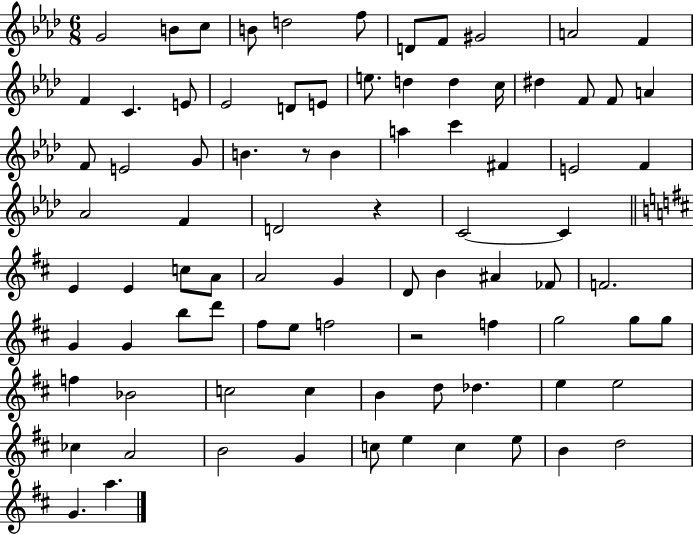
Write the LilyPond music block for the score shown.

{
  \clef treble
  \numericTimeSignature
  \time 6/8
  \key aes \major
  g'2 b'8 c''8 | b'8 d''2 f''8 | d'8 f'8 gis'2 | a'2 f'4 | \break f'4 c'4. e'8 | ees'2 d'8 e'8 | e''8. d''4 d''4 c''16 | dis''4 f'8 f'8 a'4 | \break f'8 e'2 g'8 | b'4. r8 b'4 | a''4 c'''4 fis'4 | e'2 f'4 | \break aes'2 f'4 | d'2 r4 | c'2~ c'4 | \bar "||" \break \key b \minor e'4 e'4 c''8 a'8 | a'2 g'4 | d'8 b'4 ais'4 fes'8 | f'2. | \break g'4 g'4 b''8 d'''8 | fis''8 e''8 f''2 | r2 f''4 | g''2 g''8 g''8 | \break f''4 bes'2 | c''2 c''4 | b'4 d''8 des''4. | e''4 e''2 | \break ces''4 a'2 | b'2 g'4 | c''8 e''4 c''4 e''8 | b'4 d''2 | \break g'4. a''4. | \bar "|."
}